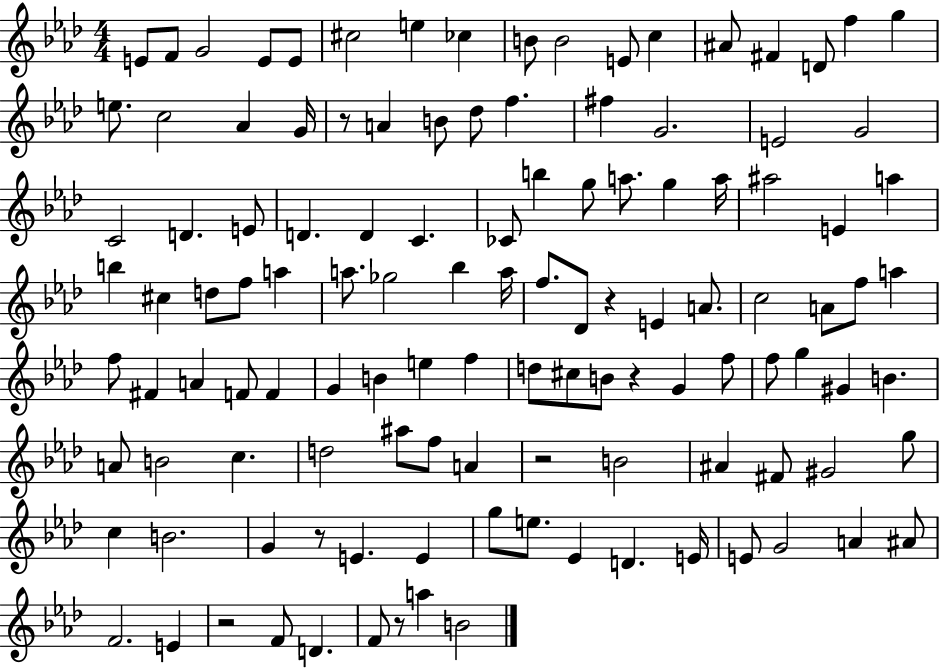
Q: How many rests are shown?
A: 7